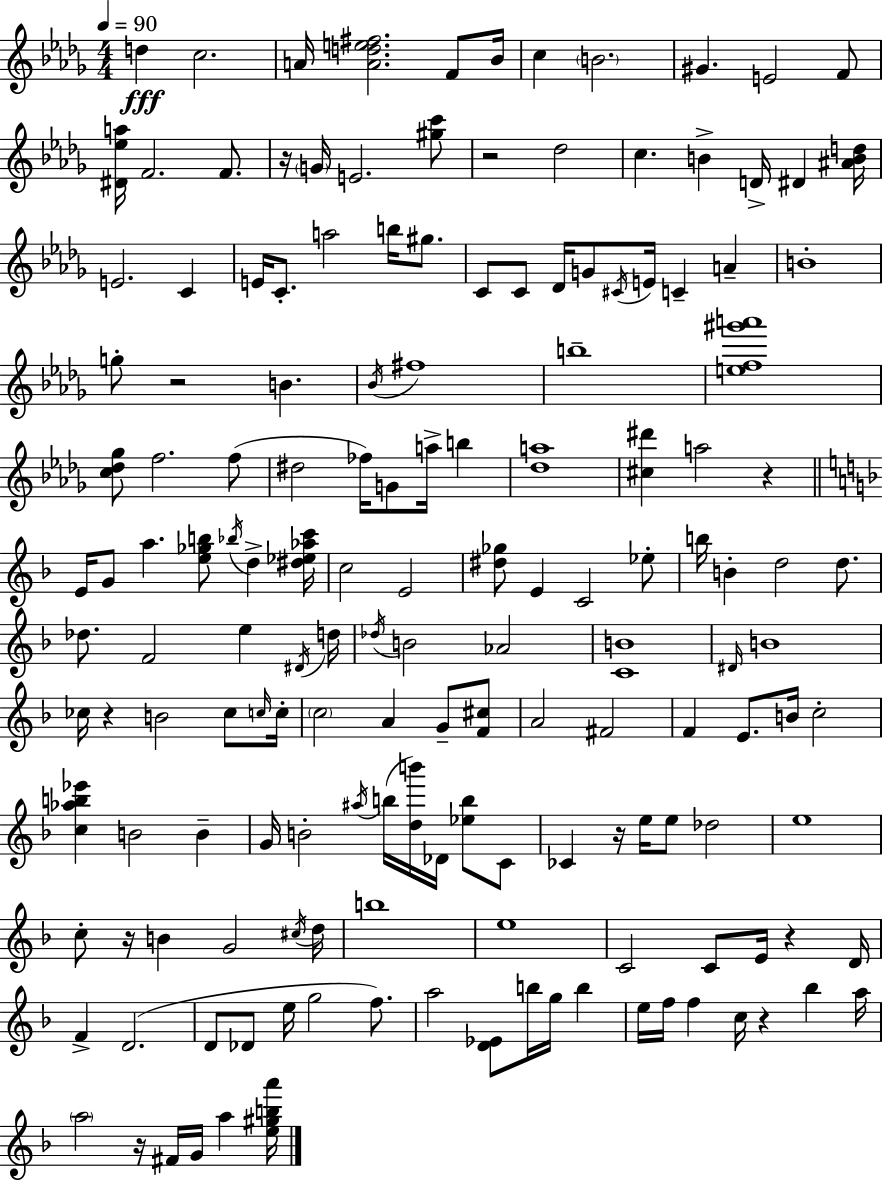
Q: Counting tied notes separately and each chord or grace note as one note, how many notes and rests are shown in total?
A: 159